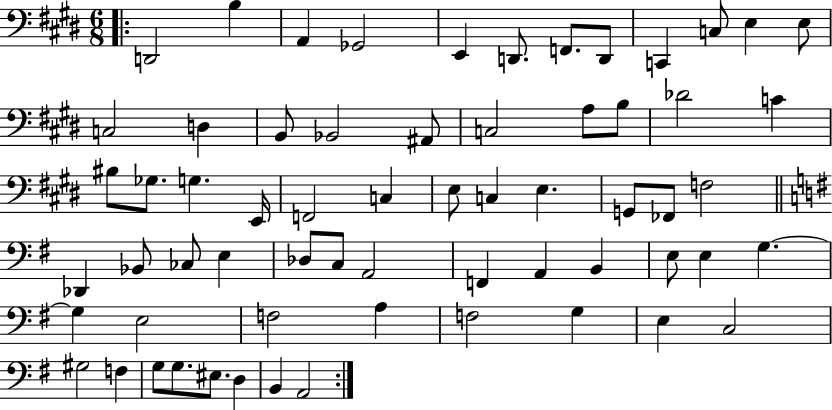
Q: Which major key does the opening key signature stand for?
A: E major